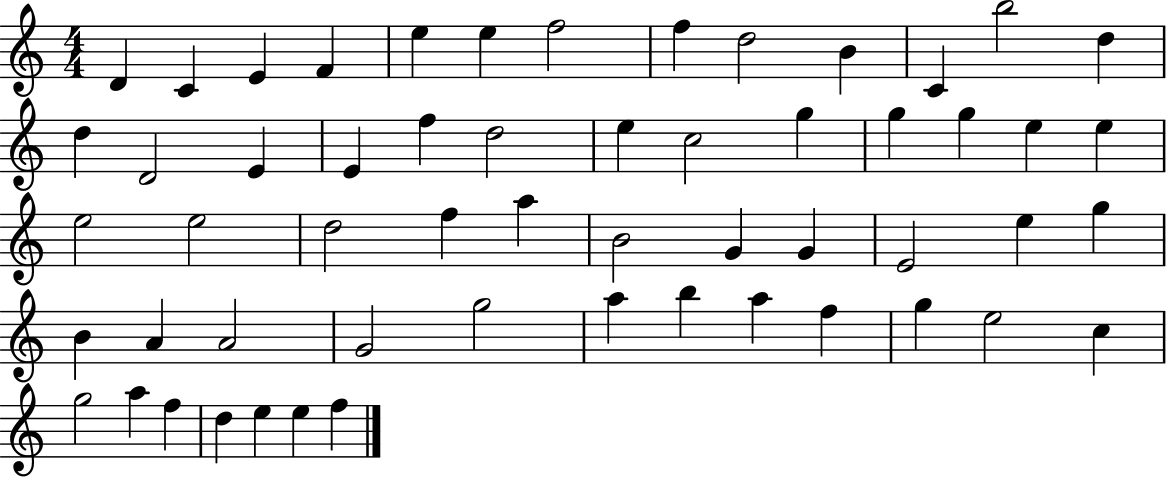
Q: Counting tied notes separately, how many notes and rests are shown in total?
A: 56